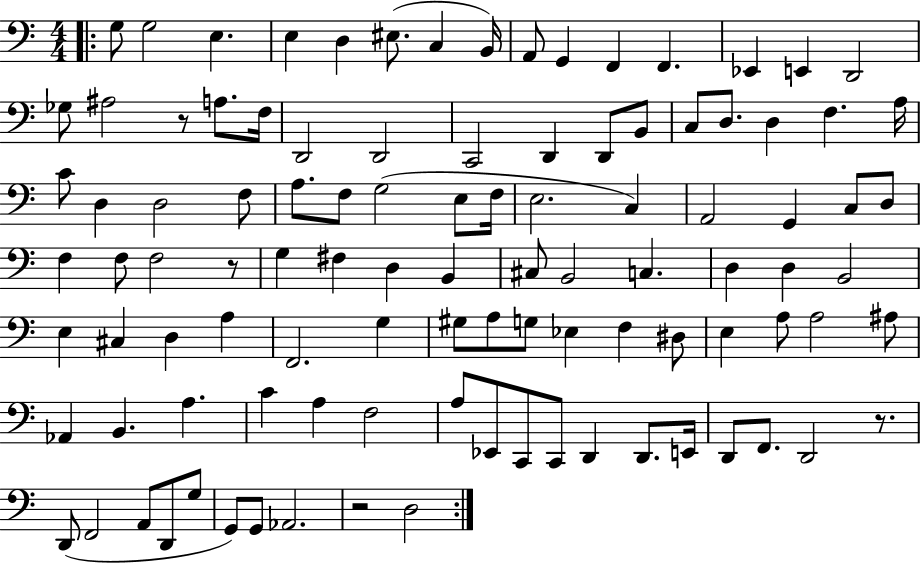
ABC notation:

X:1
T:
M:4/4
L:1/8
K:C clef=bass
|: G, G,4 E,3 | E,2 D,2 (^E,3/2 C,2 B,,/2) | A,, G,,2 F,,2 F,,3 | _E,,2 =E,,2 D,,4 |
_G, ^A,4 z =A,3/2 F,/2 | D,,4 D,,4 | C,,4 D,,2 D,, B,, | C, D,3/2 D,2 F,3 A,/2 |
C D,2 D,4 F, | A,3/2 F, (G,4 E, F,/2 | E,6 C,2) | A,,4 G,,2 C, D, |
F,2 F, F,4 z | G,2 ^F,2 D,2 B,,2 | ^C, B,,4 =C,3 | D,2 D,2 B,,4 |
E,2 ^C,2 D,2 A,2 | F,,6 G,2 | ^G, A, =G, _E,2 F,2 ^D, | E,2 A, A,4 ^A, |
_A,,2 B,,3 =A,3 | C2 A,2 F,4 | A, _E,, C,, C,, D,,2 D,,3/2 =E,,/2 | D,, F,,3/2 D,,4 z3/2 |
(D,, F,,4 A,, D,, G, | G,,) G,, _A,,6 | z4 D,4 :|